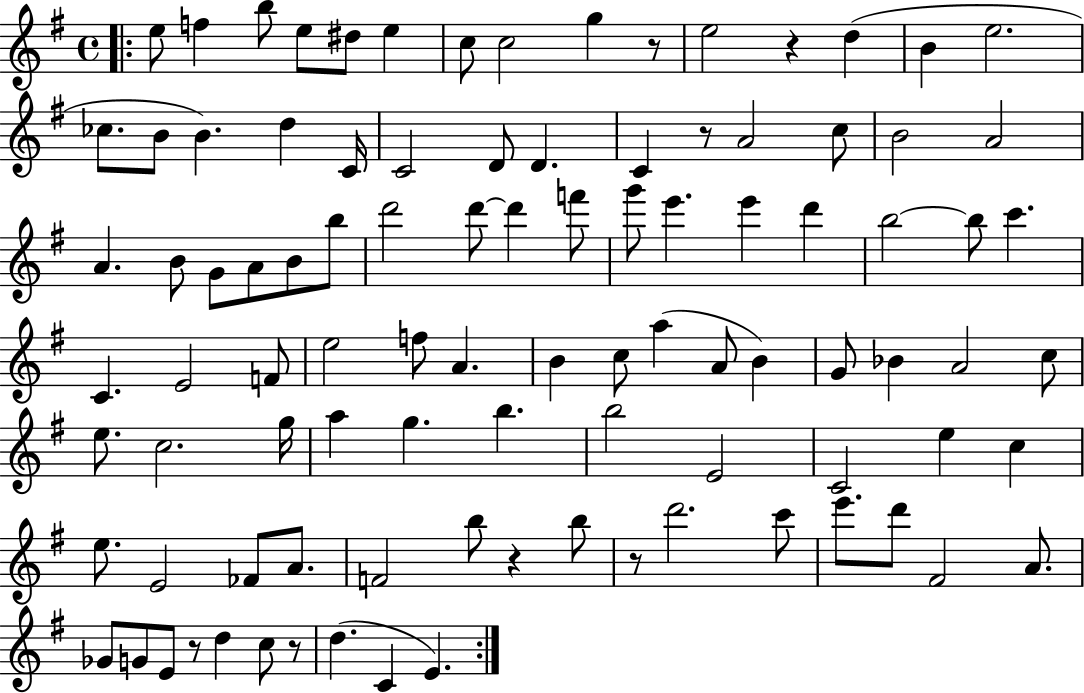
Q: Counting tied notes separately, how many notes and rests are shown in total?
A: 97